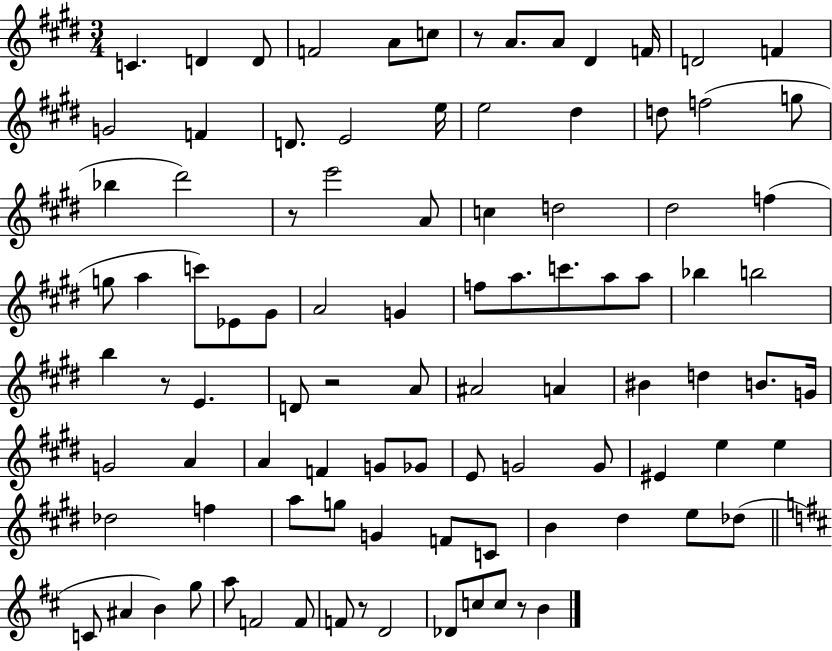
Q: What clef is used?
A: treble